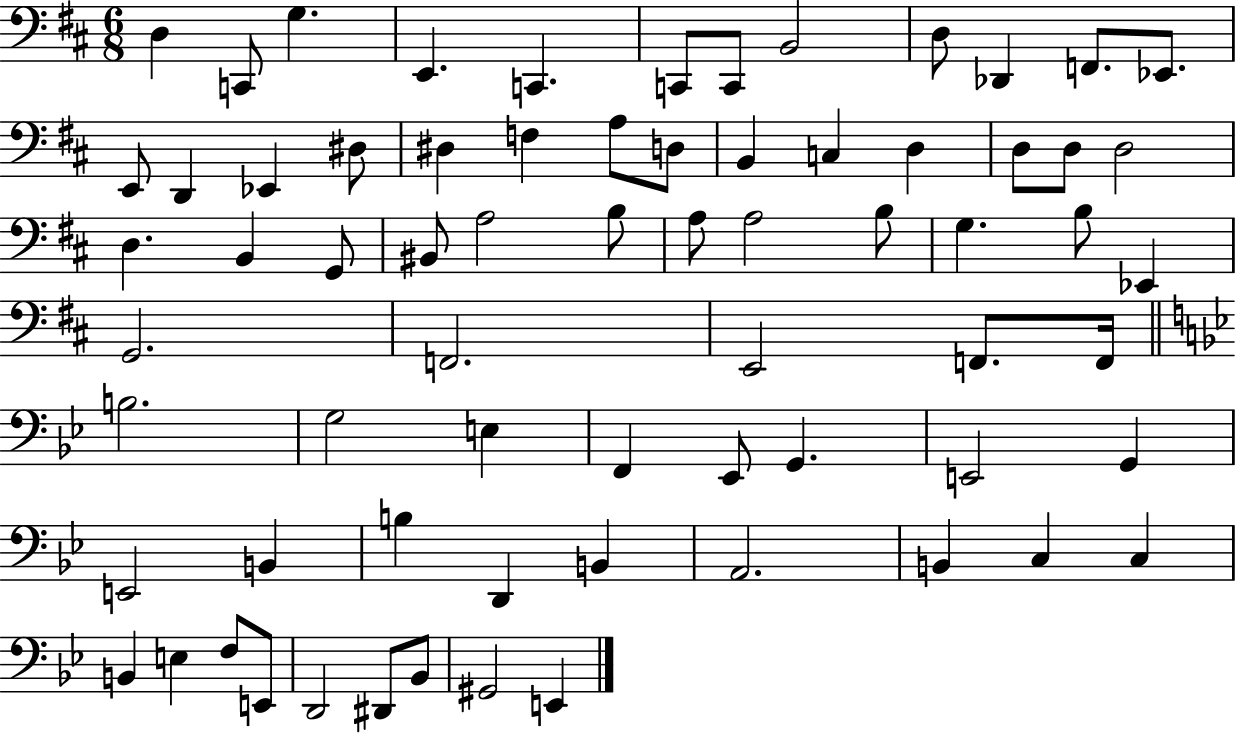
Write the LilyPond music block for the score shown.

{
  \clef bass
  \numericTimeSignature
  \time 6/8
  \key d \major
  d4 c,8 g4. | e,4. c,4. | c,8 c,8 b,2 | d8 des,4 f,8. ees,8. | \break e,8 d,4 ees,4 dis8 | dis4 f4 a8 d8 | b,4 c4 d4 | d8 d8 d2 | \break d4. b,4 g,8 | bis,8 a2 b8 | a8 a2 b8 | g4. b8 ees,4 | \break g,2. | f,2. | e,2 f,8. f,16 | \bar "||" \break \key g \minor b2. | g2 e4 | f,4 ees,8 g,4. | e,2 g,4 | \break e,2 b,4 | b4 d,4 b,4 | a,2. | b,4 c4 c4 | \break b,4 e4 f8 e,8 | d,2 dis,8 bes,8 | gis,2 e,4 | \bar "|."
}